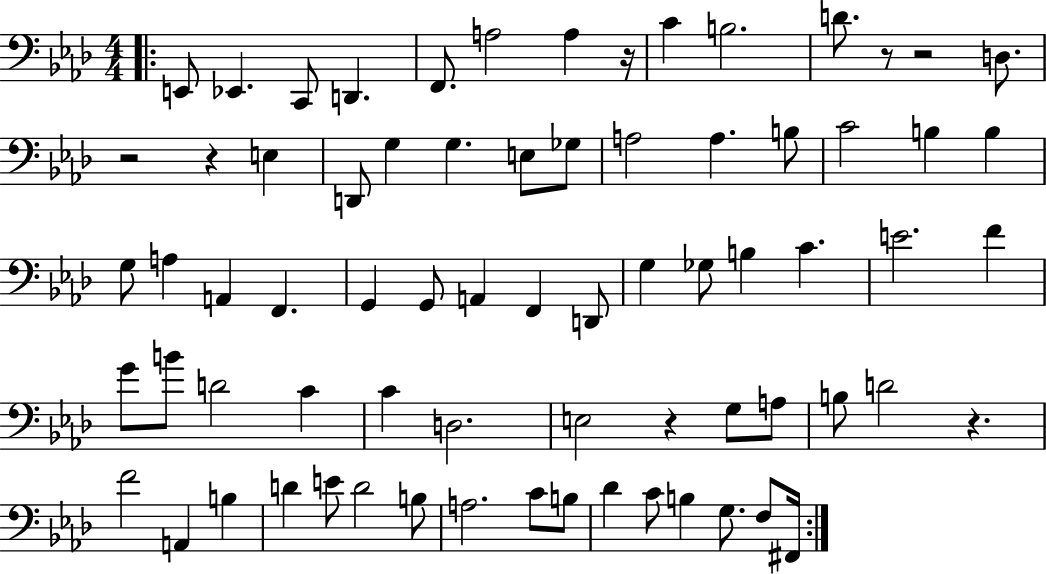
X:1
T:
M:4/4
L:1/8
K:Ab clef=bass
|: =E,, _E,,3 C,, =D,,3 | F,,3/2 =A,4 =A,2 z/2 | C2 =B,6 | =D3/2 z z4 =D,3/2 |
z4 z2 =E,2 | =D,, G,2 G,3 =E, _G, | =A,4 =A,3 =B, | C4 =B,2 =B,2 |
G, =A,2 =A,,2 F,,3 | G,,2 G,, =A,,2 F,,2 =D,, | G,2 _G, =B,2 C3 | =E6 F2 |
G =B =D4 C2 | C2 =D,6 | =E,4 z2 G, =A, | =B, =D4 z3 |
F4 =A,,2 =B,2 | =D2 =E =D4 =B, | =A,6 C =B, | D2 C =B,2 G,3/2 F, ^F,,/2 :|